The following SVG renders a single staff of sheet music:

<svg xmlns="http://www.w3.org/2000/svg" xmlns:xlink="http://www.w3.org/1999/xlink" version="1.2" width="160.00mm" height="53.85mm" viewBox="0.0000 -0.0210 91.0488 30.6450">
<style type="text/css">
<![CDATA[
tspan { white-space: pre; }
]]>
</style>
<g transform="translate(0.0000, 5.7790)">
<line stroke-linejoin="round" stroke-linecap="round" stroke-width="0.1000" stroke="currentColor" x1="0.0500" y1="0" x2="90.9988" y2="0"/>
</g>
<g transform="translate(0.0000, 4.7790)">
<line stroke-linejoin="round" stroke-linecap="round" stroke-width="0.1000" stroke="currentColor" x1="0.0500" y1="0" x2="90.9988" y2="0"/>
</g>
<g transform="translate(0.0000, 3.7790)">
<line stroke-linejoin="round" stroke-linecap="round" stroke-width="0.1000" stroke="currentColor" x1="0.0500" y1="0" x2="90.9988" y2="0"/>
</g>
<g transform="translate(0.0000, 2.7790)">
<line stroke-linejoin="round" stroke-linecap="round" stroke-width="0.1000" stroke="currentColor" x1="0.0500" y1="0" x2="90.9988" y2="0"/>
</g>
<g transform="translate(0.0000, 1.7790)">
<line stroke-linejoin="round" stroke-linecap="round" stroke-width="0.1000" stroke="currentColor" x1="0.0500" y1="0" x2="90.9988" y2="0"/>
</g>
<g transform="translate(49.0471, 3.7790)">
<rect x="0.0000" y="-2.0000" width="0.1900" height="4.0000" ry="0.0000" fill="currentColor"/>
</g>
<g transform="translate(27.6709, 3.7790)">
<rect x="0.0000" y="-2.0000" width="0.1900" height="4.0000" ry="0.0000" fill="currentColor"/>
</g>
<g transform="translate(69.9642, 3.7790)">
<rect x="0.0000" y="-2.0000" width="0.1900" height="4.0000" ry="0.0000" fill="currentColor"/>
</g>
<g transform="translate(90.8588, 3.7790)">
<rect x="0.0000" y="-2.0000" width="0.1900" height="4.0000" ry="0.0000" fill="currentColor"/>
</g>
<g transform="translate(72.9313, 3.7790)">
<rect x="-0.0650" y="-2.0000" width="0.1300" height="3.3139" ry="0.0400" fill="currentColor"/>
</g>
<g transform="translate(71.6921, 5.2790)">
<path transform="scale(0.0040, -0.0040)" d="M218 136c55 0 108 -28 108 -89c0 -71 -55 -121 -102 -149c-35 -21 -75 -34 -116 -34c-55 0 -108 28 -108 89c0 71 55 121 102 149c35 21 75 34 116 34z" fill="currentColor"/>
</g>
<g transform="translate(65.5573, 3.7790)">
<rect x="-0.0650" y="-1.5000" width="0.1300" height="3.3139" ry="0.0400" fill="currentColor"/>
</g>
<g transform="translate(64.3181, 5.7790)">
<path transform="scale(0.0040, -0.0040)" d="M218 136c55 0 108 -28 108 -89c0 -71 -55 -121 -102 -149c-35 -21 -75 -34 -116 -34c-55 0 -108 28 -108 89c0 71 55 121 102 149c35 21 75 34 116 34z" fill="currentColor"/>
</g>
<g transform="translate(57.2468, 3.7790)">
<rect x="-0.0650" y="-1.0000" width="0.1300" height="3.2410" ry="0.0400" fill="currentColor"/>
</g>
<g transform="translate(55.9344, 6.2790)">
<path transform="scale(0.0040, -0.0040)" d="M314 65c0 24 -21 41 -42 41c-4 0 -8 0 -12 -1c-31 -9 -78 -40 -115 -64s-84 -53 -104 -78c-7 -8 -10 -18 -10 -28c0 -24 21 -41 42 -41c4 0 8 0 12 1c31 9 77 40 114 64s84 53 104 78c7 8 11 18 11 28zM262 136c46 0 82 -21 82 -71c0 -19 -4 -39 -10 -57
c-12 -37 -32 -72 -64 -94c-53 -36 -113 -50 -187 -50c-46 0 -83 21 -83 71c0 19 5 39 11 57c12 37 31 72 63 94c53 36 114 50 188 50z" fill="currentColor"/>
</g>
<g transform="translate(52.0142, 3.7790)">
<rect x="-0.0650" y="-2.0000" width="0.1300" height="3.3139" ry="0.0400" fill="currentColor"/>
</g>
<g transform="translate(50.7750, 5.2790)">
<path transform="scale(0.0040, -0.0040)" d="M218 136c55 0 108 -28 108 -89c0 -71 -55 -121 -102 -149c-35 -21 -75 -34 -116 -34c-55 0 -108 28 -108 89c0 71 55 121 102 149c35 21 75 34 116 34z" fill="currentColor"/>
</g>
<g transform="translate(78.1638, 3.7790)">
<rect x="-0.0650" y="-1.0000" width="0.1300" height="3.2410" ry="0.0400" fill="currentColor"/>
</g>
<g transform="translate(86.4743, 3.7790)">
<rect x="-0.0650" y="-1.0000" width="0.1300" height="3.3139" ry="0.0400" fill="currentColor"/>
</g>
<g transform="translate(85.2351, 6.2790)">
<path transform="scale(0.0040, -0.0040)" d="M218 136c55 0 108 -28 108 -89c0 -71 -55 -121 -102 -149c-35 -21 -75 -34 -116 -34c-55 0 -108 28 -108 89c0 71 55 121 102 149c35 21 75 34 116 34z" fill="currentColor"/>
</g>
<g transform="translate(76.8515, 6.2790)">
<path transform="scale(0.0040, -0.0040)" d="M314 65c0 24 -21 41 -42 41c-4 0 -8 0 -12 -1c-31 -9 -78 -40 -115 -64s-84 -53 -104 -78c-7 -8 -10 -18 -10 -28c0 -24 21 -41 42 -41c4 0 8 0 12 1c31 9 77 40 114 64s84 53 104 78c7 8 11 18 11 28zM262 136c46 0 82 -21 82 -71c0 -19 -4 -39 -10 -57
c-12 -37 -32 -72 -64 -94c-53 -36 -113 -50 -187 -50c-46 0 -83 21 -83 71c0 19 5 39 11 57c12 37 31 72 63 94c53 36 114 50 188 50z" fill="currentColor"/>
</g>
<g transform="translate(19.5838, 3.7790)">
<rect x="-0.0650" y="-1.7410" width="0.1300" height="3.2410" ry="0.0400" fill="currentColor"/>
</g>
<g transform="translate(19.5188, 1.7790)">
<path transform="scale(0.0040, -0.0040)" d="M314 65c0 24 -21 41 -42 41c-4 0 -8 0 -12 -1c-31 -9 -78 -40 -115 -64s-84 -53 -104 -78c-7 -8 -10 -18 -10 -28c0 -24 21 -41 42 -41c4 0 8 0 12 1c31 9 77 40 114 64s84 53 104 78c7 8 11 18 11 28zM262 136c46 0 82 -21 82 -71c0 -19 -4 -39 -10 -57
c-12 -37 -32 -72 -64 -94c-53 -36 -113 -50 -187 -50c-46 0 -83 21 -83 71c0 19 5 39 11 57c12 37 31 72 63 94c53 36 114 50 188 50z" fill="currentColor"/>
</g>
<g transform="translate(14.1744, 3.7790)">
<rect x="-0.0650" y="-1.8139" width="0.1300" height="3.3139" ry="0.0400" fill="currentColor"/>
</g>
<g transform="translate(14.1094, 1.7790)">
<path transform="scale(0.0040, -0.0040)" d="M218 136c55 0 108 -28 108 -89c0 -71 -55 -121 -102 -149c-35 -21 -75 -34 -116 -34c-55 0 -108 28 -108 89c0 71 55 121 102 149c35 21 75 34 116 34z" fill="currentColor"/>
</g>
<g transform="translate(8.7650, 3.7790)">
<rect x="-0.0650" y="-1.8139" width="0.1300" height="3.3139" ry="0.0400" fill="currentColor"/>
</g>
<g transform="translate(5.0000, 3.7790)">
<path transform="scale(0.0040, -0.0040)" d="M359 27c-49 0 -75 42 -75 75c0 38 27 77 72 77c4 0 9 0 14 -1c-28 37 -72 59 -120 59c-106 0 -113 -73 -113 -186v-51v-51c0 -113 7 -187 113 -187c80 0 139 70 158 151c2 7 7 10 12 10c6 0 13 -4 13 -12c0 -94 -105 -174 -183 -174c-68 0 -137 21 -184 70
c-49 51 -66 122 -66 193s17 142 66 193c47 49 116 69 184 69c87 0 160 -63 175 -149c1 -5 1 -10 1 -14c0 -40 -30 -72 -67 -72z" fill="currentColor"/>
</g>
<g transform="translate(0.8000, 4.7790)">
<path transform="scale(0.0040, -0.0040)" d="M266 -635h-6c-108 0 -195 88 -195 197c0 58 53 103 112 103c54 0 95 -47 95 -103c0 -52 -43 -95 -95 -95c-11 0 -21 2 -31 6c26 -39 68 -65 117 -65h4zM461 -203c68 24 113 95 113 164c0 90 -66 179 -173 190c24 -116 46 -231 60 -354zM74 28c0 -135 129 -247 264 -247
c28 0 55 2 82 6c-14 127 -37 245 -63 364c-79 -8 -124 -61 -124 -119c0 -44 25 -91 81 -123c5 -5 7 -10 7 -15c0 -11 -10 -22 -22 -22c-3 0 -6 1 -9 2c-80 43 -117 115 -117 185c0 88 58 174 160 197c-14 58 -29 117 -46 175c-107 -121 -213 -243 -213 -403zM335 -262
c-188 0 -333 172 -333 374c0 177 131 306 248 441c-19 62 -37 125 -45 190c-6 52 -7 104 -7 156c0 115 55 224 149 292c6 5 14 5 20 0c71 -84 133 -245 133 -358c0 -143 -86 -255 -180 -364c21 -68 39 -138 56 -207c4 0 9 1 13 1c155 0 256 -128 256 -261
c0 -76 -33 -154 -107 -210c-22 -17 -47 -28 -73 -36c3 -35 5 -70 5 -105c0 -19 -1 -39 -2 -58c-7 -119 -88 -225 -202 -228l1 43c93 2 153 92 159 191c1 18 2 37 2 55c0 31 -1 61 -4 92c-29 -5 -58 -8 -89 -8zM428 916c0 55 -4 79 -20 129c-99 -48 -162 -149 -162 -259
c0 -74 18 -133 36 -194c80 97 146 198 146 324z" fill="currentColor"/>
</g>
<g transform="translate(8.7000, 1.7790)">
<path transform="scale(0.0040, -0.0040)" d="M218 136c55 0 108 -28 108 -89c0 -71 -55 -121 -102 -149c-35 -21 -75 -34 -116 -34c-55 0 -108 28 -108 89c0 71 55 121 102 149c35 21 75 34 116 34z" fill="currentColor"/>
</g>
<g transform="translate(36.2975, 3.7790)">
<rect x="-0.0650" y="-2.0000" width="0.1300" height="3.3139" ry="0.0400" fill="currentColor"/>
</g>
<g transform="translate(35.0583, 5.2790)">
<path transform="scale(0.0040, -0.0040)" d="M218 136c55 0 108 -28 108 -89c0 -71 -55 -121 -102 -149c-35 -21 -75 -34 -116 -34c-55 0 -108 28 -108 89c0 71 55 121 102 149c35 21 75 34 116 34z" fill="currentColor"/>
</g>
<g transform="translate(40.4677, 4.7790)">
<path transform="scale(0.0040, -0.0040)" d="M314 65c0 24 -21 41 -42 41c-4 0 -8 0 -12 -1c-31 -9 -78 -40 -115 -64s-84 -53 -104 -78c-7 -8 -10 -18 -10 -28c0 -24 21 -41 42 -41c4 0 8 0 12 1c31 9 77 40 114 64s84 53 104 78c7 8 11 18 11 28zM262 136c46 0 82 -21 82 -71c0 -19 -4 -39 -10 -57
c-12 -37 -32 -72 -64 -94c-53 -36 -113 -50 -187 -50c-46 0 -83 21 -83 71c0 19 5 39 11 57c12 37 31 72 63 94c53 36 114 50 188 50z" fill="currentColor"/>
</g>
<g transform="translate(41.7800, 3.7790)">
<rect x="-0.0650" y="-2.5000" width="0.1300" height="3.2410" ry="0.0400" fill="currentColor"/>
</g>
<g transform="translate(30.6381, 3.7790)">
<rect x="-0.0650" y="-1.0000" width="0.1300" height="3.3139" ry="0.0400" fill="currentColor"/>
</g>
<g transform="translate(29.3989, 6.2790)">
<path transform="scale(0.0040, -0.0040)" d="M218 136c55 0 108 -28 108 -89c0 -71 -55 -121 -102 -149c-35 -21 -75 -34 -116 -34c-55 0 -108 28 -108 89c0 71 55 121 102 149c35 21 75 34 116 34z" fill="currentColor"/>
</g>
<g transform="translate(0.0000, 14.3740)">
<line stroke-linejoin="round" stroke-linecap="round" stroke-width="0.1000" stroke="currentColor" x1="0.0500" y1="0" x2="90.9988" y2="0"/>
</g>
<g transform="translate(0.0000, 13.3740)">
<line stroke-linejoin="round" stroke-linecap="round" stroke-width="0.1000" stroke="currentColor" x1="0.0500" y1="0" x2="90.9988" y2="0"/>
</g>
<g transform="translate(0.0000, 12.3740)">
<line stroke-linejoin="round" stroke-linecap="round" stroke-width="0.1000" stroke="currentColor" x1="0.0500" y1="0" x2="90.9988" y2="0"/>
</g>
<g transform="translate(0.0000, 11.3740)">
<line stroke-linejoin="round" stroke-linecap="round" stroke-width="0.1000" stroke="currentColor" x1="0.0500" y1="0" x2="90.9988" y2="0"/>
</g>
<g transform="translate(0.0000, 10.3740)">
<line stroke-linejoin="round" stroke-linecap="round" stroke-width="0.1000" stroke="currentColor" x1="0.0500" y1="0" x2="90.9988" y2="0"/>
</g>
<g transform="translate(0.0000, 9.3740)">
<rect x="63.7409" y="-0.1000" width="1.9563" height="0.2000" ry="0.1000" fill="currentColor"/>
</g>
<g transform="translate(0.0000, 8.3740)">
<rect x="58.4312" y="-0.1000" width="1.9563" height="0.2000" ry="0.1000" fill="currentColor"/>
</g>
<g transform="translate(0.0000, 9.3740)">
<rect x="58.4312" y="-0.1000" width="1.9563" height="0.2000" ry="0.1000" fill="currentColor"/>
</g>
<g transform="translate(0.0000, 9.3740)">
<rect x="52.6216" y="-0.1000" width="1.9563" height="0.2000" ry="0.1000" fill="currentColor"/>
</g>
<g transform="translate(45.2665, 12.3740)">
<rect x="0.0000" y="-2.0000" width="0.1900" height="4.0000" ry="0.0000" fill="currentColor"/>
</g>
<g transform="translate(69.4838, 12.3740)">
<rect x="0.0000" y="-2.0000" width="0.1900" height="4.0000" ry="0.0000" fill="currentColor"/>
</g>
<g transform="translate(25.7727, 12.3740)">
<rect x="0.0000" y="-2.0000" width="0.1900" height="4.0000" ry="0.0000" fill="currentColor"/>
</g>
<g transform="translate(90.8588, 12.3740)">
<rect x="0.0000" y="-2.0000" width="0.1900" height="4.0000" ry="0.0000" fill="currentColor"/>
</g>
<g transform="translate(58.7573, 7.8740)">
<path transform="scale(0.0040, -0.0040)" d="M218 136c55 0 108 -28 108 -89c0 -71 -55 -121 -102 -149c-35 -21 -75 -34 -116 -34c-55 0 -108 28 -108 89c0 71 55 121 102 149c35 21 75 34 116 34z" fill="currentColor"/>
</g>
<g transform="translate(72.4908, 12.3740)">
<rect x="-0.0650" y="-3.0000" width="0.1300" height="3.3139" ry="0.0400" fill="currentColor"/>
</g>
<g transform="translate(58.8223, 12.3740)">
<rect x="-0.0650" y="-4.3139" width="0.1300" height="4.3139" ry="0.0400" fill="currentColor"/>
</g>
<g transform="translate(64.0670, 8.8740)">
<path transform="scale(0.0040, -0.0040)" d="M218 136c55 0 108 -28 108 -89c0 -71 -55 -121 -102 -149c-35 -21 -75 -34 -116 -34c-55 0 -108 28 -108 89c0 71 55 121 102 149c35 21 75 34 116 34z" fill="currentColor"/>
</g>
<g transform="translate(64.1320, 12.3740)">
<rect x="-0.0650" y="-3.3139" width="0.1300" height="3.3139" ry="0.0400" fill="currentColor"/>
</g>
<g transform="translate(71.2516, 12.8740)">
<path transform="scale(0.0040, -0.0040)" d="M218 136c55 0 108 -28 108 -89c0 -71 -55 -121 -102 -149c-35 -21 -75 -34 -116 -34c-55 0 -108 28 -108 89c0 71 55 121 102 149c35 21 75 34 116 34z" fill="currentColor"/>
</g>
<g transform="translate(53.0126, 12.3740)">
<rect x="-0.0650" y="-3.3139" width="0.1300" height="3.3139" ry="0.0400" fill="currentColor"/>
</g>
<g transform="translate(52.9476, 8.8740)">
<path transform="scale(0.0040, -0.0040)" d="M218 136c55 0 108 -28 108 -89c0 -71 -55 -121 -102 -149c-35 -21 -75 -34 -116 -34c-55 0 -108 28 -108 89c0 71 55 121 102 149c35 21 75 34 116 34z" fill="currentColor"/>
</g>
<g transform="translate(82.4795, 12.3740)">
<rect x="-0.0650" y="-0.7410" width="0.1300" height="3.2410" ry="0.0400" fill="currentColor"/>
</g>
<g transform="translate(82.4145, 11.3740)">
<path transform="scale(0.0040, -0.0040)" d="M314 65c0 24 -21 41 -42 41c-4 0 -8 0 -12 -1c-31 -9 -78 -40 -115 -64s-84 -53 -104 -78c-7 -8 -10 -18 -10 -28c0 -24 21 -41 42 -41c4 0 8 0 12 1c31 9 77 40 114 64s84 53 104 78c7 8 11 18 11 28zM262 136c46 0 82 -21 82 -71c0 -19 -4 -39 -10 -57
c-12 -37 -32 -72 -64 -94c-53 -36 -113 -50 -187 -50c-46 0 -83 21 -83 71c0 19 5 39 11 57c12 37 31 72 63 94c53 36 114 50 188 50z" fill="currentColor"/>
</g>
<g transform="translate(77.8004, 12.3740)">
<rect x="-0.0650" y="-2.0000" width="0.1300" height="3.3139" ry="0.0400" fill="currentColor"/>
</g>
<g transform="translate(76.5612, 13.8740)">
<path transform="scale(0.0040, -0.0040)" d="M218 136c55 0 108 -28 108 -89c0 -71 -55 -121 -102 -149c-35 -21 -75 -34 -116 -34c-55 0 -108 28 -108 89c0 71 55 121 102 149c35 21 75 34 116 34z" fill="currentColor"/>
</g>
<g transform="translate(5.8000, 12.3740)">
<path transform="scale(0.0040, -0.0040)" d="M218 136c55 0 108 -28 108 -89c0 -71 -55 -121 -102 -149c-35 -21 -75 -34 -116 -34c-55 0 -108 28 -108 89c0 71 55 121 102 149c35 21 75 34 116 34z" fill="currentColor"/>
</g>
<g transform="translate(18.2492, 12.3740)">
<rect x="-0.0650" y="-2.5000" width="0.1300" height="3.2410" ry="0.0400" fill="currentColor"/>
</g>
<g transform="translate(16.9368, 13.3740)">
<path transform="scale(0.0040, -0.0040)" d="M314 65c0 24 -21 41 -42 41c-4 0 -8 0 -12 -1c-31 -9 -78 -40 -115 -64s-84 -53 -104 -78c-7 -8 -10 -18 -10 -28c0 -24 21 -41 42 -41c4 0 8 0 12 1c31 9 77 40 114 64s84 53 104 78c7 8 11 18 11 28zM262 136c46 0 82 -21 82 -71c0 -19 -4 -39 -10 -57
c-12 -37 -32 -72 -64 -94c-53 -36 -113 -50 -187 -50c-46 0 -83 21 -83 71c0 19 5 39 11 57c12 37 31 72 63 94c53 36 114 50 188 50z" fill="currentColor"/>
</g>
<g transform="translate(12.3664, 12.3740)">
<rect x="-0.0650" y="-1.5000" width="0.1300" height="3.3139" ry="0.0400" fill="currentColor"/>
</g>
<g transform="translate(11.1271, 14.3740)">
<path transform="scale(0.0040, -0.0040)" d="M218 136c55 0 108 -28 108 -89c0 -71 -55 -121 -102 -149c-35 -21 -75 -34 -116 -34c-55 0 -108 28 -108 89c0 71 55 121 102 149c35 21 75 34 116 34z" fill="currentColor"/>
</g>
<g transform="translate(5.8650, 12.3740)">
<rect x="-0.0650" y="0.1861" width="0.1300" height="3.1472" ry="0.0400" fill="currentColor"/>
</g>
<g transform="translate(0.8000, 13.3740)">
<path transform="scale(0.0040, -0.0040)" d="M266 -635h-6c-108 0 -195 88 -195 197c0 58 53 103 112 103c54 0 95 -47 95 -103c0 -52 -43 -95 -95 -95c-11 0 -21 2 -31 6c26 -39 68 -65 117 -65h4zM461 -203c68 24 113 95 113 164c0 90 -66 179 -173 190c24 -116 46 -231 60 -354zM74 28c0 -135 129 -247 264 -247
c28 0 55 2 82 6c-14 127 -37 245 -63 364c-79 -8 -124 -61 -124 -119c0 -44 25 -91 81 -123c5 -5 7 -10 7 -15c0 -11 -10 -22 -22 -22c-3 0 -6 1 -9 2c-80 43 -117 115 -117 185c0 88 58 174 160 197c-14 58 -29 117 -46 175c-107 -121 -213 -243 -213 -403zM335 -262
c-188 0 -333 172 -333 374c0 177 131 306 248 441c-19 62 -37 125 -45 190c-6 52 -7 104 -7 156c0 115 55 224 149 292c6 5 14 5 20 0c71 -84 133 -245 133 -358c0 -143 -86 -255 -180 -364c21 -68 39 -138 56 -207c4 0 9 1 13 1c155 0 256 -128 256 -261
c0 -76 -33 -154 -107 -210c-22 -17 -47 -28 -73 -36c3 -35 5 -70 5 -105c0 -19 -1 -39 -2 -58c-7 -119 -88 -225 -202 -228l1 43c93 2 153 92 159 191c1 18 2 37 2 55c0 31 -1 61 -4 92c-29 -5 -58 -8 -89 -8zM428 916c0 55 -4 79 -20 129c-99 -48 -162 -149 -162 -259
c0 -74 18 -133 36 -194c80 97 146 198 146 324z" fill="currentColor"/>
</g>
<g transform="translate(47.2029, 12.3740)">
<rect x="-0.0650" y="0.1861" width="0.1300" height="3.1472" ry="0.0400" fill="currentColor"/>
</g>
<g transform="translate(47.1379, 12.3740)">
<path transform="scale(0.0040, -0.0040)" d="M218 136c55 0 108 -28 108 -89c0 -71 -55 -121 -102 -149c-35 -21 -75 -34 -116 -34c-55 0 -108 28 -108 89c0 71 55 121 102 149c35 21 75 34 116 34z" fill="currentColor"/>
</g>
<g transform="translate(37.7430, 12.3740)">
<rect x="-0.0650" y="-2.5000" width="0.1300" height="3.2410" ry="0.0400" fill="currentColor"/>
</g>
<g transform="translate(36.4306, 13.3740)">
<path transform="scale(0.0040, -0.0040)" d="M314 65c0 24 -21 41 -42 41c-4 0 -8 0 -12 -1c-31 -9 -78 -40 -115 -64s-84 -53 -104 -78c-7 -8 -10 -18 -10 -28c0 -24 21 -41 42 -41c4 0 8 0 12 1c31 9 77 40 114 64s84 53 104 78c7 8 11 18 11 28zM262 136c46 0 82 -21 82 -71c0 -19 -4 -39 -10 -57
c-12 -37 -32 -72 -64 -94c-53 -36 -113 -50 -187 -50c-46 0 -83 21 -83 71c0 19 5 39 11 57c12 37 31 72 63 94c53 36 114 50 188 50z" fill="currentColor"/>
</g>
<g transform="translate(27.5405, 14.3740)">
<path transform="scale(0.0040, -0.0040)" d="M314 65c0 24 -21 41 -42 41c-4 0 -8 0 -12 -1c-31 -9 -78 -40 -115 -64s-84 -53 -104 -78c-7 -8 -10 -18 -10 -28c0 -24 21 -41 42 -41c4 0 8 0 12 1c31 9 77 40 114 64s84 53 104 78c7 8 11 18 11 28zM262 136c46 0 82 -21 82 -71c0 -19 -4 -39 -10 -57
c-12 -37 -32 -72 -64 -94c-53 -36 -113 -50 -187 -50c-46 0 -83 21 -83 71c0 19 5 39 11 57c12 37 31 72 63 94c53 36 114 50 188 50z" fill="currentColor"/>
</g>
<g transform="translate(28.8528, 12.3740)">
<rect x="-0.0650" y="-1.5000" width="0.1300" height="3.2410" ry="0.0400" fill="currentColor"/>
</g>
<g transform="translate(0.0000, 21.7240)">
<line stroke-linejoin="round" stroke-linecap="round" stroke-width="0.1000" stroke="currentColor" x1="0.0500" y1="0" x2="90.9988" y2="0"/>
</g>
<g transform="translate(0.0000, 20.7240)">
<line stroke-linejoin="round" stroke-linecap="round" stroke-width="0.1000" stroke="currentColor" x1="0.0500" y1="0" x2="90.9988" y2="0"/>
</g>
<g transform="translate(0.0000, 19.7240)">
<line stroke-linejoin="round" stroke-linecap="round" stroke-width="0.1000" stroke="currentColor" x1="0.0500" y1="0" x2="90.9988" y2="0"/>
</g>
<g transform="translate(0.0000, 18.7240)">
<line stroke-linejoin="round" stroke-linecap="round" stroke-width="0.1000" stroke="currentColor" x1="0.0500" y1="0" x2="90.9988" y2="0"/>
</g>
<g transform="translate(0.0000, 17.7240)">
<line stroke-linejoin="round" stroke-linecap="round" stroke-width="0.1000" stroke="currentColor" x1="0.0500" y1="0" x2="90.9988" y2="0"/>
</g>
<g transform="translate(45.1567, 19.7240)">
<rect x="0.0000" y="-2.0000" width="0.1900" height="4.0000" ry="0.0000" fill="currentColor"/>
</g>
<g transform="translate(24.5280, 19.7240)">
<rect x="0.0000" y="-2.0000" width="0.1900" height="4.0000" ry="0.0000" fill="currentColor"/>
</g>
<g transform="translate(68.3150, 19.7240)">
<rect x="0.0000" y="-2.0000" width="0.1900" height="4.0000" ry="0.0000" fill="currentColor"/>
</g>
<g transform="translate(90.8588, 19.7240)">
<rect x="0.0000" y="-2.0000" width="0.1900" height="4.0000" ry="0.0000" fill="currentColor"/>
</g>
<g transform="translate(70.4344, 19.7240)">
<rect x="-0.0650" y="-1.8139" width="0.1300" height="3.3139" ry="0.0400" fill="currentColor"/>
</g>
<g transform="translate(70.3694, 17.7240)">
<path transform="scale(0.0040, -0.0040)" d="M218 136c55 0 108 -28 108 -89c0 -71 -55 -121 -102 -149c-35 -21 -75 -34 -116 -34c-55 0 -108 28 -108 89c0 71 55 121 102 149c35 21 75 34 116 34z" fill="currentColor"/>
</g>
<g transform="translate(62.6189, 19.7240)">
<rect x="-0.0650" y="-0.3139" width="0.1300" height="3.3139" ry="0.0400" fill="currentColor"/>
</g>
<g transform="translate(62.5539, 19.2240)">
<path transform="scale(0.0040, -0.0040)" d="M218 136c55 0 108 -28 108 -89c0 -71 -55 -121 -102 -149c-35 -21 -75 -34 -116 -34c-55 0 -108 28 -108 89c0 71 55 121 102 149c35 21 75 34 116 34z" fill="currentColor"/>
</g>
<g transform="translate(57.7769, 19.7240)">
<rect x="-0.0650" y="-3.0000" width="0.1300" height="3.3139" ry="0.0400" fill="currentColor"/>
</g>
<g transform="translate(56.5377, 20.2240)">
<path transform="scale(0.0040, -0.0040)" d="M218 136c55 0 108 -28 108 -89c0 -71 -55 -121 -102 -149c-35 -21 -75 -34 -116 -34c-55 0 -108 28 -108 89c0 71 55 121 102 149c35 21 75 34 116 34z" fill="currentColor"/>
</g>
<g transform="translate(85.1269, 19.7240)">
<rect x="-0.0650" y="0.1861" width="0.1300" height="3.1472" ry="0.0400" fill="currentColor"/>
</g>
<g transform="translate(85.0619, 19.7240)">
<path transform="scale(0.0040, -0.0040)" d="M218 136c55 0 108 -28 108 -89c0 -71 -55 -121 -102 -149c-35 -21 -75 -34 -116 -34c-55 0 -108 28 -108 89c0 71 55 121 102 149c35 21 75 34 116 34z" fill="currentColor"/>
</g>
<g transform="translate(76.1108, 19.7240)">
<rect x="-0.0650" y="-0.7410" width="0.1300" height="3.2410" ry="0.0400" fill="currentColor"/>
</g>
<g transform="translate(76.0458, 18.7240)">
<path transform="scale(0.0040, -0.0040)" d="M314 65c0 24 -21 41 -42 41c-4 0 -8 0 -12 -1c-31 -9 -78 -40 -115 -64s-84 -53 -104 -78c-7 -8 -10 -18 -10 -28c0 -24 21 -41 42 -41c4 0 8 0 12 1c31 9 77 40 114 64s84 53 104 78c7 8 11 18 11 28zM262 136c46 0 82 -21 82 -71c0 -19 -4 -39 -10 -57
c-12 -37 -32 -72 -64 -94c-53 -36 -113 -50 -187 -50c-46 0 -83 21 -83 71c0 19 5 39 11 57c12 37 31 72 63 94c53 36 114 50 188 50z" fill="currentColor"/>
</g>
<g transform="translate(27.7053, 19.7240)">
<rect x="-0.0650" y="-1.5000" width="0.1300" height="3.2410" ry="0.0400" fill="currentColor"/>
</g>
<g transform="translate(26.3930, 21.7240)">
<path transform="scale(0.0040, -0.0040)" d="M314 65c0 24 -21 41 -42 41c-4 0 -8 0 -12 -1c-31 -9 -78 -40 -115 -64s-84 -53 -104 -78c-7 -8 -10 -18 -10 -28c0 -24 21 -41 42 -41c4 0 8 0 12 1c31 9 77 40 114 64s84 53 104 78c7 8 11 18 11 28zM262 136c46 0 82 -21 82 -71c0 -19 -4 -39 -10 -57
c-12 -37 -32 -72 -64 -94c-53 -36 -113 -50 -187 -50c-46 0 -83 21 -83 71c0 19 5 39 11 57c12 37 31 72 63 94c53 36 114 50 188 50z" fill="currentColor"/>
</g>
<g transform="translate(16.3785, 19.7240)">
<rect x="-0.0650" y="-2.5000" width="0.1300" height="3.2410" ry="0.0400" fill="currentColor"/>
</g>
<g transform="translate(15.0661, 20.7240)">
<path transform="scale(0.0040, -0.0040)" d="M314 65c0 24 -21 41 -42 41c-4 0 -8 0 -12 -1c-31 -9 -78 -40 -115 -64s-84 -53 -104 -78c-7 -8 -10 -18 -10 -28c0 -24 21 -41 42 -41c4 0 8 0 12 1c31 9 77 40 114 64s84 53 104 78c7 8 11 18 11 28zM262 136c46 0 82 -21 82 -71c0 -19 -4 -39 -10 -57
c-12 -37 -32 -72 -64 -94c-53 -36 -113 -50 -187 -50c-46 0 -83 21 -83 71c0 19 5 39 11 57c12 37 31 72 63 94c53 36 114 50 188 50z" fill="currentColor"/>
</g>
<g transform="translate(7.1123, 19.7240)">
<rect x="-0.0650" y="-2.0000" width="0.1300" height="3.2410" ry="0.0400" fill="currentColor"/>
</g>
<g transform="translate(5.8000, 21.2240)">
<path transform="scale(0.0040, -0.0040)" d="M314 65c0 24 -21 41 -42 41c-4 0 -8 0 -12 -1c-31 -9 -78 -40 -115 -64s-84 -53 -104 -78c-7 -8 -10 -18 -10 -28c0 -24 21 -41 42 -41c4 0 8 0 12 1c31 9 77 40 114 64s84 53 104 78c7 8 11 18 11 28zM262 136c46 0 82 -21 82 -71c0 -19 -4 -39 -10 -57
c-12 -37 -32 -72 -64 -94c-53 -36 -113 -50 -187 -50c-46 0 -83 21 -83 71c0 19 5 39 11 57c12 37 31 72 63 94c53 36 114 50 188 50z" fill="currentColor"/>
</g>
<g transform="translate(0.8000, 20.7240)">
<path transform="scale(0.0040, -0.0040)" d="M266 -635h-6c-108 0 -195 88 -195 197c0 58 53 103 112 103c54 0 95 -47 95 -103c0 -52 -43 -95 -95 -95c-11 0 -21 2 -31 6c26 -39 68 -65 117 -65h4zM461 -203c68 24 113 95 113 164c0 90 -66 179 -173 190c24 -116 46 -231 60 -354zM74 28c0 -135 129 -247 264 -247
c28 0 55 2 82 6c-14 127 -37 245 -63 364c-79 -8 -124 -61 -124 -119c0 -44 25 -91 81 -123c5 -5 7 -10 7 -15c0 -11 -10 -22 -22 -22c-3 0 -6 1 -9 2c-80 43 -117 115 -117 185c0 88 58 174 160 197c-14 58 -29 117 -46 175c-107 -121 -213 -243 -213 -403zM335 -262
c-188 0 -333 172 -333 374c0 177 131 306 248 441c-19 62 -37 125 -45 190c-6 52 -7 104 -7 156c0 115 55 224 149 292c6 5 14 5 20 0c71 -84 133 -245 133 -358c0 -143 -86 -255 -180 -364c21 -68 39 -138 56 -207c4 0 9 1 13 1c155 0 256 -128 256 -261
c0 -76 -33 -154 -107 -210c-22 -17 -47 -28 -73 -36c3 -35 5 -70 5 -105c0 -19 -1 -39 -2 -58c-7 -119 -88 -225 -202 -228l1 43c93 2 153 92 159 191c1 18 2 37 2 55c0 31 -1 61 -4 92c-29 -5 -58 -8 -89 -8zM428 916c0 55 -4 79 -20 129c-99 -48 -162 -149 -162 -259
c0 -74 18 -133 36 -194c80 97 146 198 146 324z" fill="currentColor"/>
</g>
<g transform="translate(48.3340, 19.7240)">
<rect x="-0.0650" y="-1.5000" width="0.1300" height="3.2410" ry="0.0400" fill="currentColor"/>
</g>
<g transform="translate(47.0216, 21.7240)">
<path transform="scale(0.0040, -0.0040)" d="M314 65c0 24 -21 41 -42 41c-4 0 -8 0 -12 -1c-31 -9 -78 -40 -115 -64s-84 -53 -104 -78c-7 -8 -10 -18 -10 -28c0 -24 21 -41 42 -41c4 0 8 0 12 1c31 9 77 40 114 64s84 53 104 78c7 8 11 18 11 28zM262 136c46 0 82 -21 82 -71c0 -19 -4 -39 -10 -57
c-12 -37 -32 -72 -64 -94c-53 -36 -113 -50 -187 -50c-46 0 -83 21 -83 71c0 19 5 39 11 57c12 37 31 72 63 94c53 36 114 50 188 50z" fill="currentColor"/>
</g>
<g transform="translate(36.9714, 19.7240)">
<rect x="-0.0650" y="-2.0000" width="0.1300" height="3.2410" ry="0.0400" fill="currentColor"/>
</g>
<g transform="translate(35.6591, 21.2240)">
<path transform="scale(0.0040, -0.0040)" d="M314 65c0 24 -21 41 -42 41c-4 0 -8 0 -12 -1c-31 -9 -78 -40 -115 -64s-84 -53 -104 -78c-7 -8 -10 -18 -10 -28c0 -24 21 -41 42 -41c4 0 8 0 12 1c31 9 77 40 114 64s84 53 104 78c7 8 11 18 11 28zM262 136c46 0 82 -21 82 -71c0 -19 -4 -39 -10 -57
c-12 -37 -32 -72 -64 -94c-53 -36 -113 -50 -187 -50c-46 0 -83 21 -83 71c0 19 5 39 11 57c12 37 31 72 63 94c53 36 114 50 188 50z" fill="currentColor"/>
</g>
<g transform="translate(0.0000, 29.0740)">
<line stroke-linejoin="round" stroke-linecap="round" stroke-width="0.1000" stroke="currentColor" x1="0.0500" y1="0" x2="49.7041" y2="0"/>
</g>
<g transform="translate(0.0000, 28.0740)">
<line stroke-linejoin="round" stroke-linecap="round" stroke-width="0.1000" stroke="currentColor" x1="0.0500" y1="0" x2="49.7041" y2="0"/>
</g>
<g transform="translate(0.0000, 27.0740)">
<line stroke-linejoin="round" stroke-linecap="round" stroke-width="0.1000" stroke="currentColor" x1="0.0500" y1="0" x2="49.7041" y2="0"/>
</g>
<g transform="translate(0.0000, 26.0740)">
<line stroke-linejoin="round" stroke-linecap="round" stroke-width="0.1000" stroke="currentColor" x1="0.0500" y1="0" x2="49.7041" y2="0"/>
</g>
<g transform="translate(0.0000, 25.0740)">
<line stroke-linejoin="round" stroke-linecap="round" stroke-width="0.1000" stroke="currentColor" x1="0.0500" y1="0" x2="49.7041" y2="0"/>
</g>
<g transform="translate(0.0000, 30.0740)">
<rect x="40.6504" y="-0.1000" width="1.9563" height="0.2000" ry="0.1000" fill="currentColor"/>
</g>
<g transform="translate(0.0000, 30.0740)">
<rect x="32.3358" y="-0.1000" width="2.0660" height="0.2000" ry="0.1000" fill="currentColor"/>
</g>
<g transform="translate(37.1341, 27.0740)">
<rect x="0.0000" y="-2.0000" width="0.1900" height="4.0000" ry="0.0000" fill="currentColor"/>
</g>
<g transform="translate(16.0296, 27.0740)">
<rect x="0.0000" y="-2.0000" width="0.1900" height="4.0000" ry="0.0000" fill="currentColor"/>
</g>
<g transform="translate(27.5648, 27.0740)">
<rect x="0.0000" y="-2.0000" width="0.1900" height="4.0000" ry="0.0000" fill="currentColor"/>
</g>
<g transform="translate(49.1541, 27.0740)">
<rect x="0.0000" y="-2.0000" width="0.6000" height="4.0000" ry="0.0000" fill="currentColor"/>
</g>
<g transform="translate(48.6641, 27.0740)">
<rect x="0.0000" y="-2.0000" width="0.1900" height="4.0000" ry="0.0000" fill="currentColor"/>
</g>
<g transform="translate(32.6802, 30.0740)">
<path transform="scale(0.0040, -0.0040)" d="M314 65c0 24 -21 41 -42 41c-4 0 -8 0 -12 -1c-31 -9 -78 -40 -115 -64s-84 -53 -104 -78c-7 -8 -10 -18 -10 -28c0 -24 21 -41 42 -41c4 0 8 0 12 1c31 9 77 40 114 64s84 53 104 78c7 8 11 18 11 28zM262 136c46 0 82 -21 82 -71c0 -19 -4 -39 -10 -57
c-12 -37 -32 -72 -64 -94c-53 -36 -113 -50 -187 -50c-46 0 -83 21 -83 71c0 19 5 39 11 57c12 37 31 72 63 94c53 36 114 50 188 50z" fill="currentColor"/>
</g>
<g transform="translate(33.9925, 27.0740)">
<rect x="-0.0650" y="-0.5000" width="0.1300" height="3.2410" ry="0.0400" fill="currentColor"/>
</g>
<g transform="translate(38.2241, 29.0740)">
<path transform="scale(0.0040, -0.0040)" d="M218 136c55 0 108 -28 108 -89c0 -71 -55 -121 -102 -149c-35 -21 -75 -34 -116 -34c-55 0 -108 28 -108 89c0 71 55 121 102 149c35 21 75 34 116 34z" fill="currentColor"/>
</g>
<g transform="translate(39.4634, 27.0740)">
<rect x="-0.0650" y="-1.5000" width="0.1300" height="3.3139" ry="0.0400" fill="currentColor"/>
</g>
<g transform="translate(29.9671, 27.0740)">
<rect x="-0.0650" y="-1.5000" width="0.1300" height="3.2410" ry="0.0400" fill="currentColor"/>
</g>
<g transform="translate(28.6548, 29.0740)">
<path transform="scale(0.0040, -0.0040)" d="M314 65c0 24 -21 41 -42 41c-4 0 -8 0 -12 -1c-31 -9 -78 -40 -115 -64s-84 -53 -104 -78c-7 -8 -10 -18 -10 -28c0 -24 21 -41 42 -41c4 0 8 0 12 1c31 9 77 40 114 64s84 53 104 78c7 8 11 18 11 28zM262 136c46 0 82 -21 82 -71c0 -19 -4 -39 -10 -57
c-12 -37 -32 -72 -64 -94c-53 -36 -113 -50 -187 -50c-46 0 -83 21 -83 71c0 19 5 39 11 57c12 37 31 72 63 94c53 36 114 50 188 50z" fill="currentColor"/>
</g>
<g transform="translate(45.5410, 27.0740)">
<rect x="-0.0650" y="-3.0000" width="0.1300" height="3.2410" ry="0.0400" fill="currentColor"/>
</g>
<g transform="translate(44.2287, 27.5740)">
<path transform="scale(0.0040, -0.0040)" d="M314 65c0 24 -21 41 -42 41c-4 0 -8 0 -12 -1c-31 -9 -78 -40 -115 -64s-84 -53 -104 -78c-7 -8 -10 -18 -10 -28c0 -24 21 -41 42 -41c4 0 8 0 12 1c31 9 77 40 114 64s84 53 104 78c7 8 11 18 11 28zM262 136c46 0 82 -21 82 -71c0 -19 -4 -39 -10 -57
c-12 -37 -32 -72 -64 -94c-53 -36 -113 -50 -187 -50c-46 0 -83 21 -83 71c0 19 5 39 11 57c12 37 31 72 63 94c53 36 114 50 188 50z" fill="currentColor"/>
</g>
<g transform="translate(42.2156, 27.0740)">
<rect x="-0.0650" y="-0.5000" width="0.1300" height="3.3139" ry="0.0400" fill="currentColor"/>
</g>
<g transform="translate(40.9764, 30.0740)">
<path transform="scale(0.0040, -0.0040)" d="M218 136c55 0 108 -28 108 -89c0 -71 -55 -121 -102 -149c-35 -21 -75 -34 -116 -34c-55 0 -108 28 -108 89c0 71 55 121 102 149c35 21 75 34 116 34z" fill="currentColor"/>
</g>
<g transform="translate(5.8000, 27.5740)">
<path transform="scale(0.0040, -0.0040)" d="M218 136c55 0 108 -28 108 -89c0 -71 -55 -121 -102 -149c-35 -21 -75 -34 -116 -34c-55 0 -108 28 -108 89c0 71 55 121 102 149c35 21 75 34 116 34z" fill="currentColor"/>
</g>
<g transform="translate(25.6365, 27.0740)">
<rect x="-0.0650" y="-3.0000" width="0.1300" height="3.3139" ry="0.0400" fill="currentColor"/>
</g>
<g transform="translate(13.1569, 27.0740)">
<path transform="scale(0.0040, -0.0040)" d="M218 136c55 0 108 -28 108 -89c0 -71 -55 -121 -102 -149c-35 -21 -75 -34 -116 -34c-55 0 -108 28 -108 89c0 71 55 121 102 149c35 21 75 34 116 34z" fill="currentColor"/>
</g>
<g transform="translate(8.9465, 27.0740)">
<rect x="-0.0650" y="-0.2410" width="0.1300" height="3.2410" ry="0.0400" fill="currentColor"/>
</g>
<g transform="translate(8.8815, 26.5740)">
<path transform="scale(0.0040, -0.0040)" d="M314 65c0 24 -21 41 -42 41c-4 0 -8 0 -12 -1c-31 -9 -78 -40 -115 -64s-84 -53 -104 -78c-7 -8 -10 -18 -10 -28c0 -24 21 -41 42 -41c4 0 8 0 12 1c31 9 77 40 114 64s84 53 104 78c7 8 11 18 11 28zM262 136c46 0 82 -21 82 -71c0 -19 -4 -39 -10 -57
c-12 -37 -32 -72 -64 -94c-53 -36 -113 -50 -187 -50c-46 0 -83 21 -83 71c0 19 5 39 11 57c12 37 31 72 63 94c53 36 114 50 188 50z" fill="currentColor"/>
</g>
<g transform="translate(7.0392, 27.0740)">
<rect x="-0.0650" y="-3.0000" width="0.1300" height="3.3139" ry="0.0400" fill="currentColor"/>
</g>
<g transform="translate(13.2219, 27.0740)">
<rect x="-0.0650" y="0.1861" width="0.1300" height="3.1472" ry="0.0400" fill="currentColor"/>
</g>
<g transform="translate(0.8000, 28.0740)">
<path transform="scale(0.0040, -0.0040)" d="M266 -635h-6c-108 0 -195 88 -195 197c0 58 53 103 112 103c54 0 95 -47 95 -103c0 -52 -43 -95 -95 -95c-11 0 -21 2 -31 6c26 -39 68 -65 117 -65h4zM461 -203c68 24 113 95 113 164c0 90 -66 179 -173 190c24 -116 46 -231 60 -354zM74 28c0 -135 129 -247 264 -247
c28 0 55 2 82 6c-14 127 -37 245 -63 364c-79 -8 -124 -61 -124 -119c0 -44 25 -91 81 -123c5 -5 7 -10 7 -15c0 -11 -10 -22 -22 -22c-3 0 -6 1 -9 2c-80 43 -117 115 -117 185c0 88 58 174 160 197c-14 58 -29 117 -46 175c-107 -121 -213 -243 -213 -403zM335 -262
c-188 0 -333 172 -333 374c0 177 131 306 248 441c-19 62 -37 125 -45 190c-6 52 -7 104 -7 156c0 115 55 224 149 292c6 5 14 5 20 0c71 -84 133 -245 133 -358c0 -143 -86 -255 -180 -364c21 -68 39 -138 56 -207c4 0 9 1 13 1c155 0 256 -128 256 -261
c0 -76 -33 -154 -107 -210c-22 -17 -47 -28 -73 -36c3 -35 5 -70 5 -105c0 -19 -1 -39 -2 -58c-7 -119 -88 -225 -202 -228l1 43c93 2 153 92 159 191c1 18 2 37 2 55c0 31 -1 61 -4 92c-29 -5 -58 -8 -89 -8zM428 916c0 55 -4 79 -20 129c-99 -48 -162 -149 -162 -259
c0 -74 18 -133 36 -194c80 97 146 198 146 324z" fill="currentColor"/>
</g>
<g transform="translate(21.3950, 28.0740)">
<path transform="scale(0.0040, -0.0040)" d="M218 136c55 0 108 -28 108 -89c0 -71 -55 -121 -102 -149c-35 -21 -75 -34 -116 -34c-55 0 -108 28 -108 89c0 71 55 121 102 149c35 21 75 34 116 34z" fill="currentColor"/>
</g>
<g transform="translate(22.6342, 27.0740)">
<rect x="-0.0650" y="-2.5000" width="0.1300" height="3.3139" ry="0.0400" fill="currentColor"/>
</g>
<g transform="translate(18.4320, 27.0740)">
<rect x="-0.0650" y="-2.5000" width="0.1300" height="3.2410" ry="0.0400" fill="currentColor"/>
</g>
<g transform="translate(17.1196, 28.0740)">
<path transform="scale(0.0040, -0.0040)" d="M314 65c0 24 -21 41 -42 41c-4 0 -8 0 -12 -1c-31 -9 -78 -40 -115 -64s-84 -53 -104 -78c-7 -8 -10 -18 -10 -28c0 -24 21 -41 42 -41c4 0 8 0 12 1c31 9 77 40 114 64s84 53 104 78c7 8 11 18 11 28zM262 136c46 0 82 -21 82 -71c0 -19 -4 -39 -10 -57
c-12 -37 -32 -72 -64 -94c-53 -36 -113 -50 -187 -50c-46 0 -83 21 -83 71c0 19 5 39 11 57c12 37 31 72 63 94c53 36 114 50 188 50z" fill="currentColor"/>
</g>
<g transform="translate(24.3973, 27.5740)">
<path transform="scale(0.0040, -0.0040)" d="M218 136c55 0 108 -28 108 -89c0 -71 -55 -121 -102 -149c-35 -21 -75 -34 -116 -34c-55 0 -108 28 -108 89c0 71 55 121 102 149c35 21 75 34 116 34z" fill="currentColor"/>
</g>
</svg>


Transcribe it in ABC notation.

X:1
T:
M:C
L:1/8
K:C
f2 f2 f4 | D2 F2 G4 | F2 D4 E2 | F2 D4 D2 |
B2 E2 G4 | E4 G4 | B2 b2 d'2 b2 | A2 F2 d4 |
F4 G4 | E4 F4 | E4 A2 c2 | f2 d4 B2 |
A2 c4 B2 | G4 G2 A2 | E4 C4 | E2 C2 A4 |]